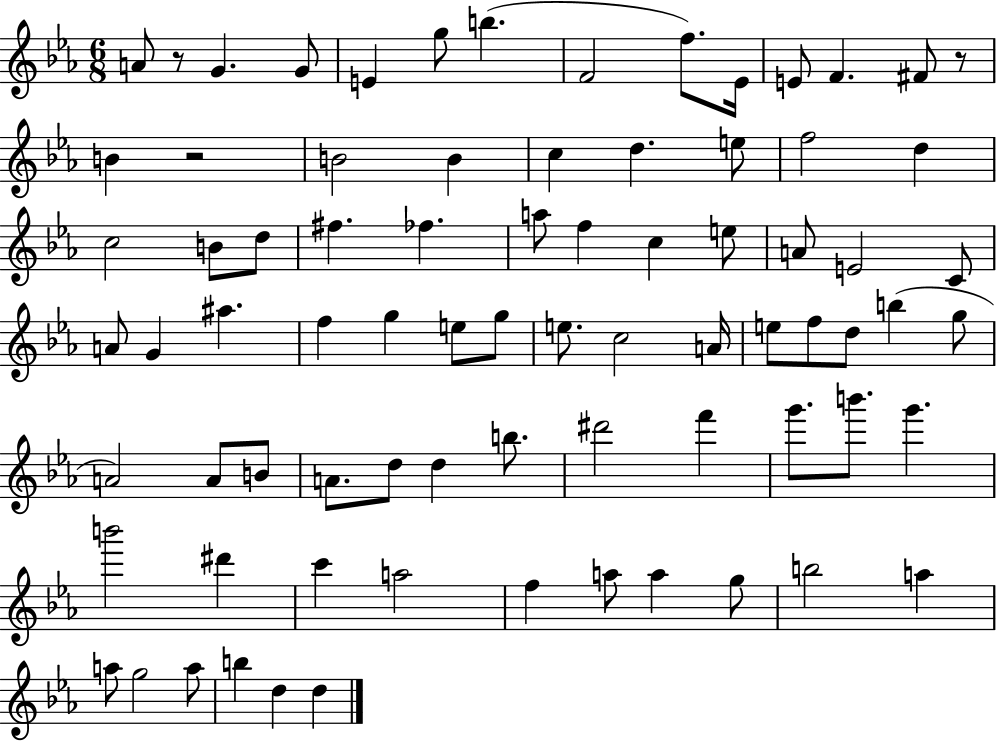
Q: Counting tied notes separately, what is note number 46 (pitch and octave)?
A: B5